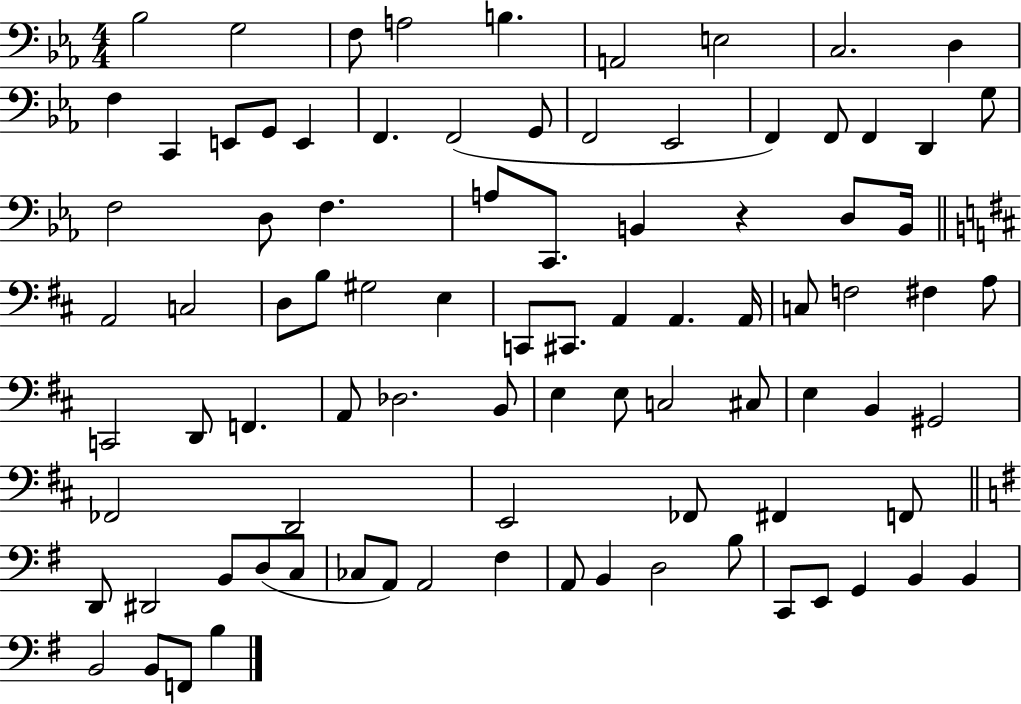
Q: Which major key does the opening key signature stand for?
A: Eb major